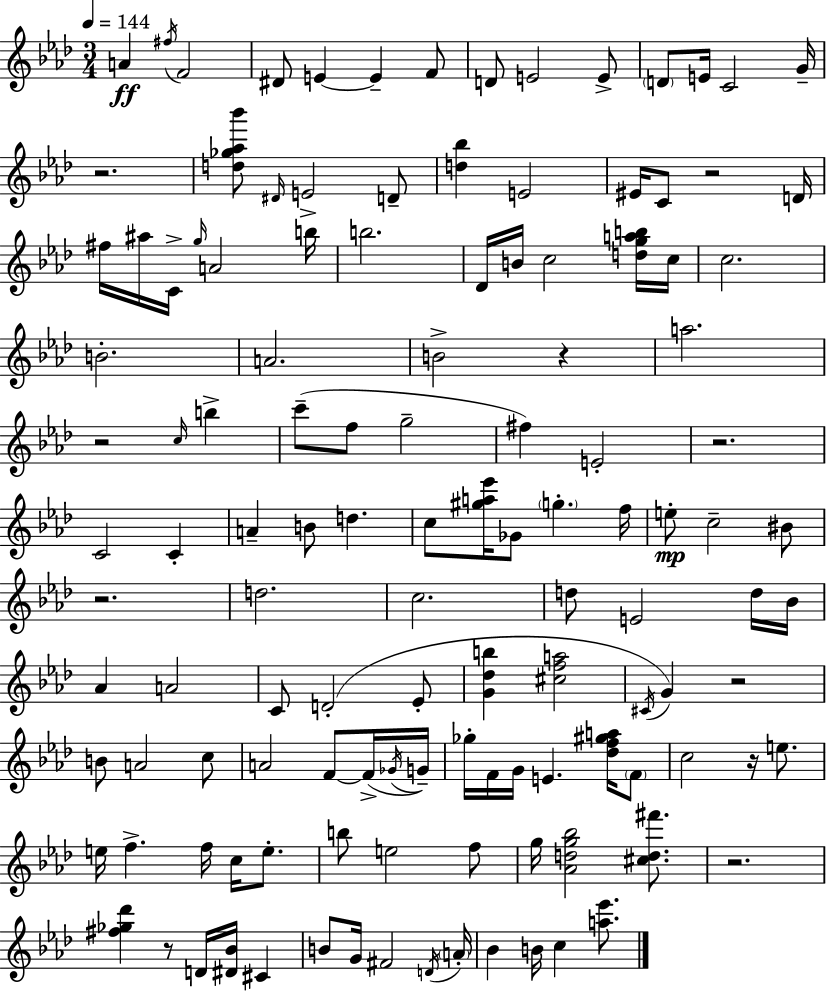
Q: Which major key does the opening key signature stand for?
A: Ab major